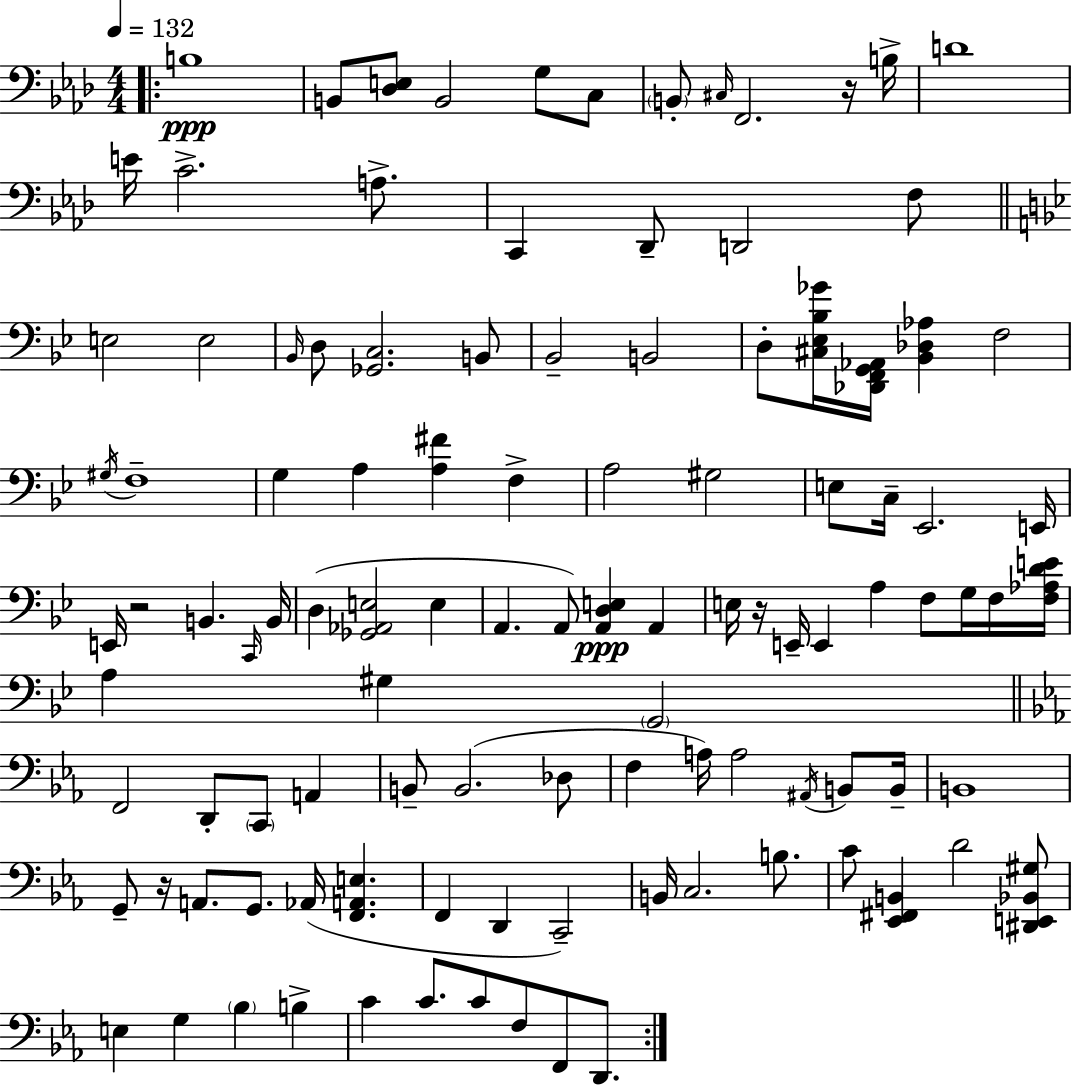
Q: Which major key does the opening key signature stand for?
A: Ab major